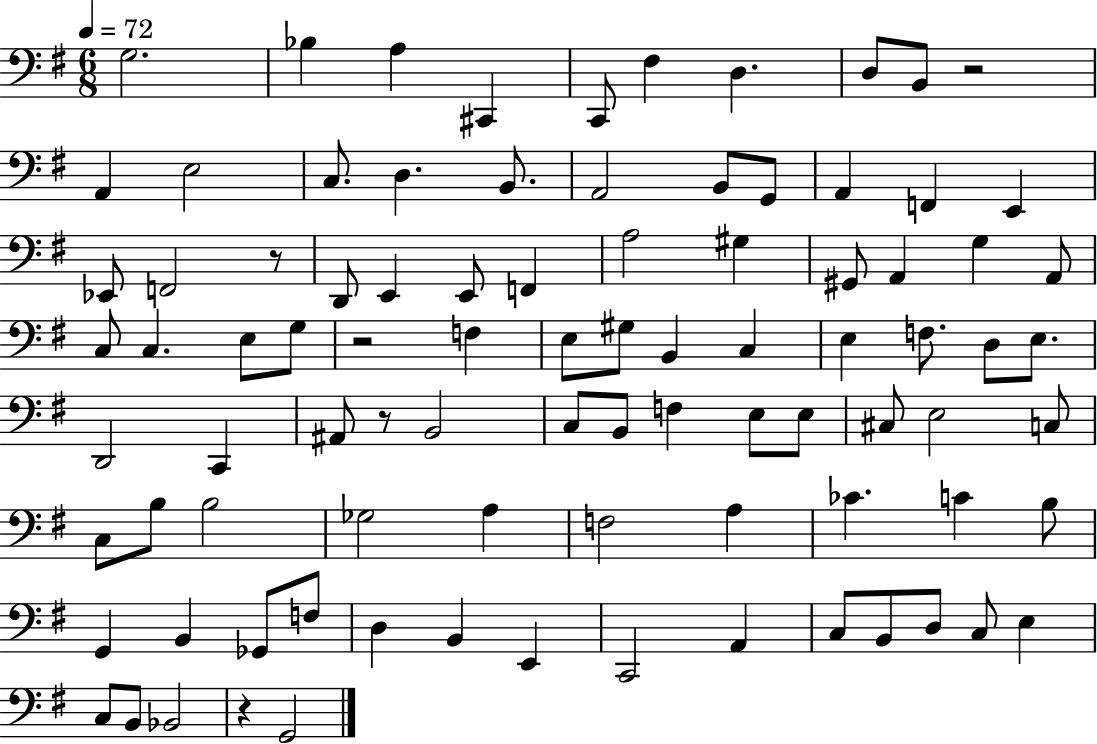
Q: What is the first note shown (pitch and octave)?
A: G3